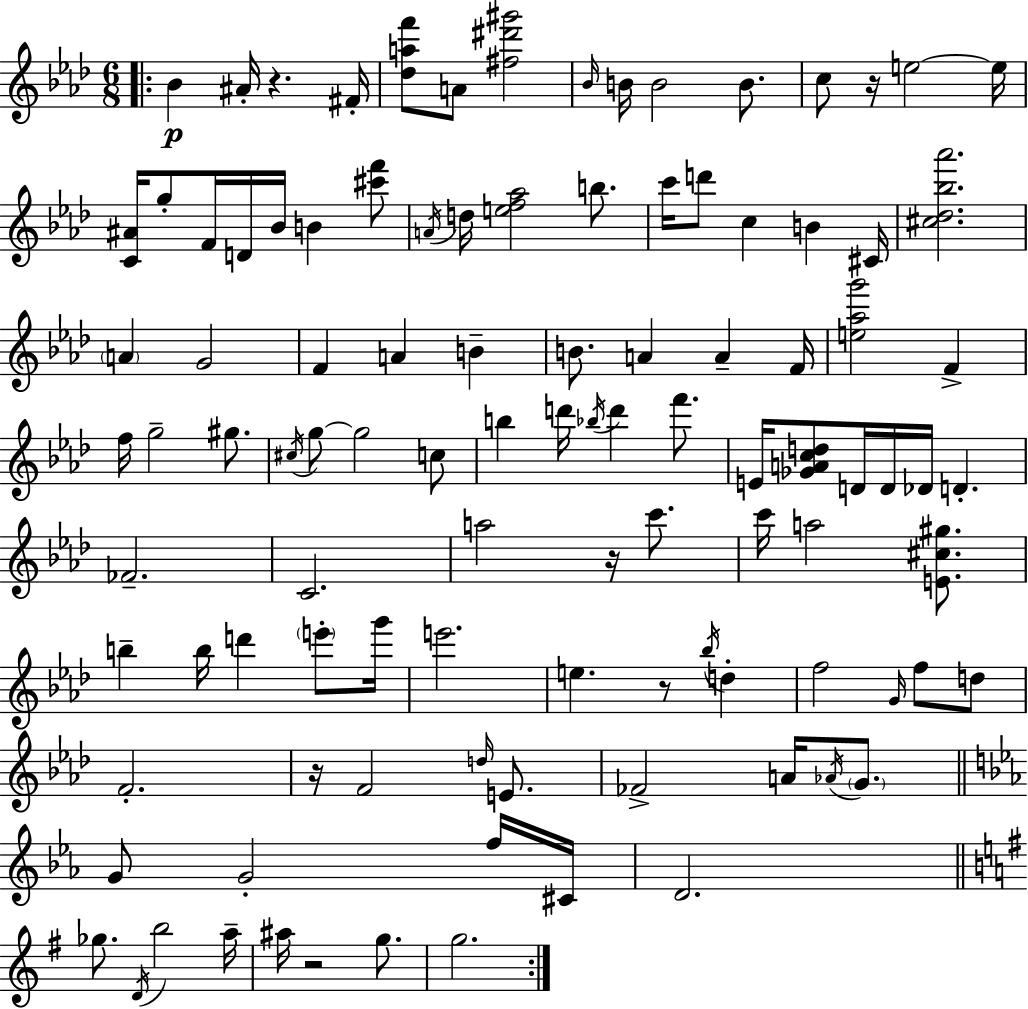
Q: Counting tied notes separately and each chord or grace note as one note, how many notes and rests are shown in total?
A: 105